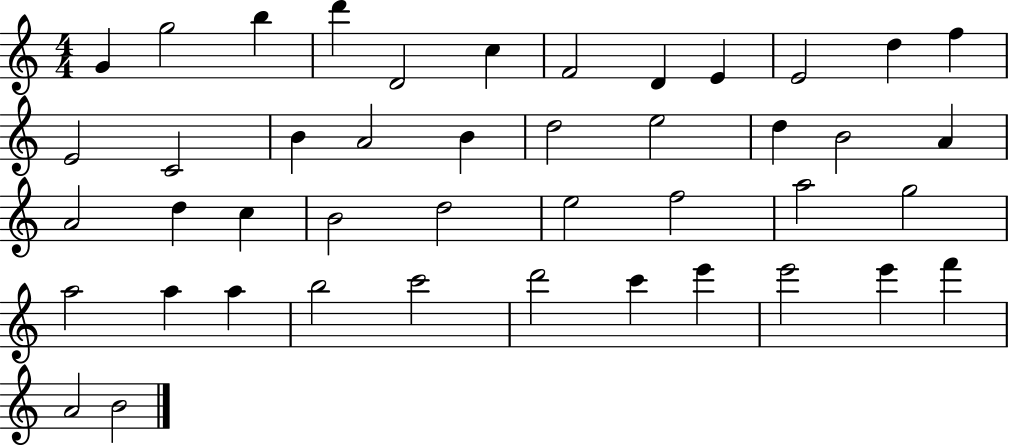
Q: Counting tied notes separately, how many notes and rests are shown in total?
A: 44